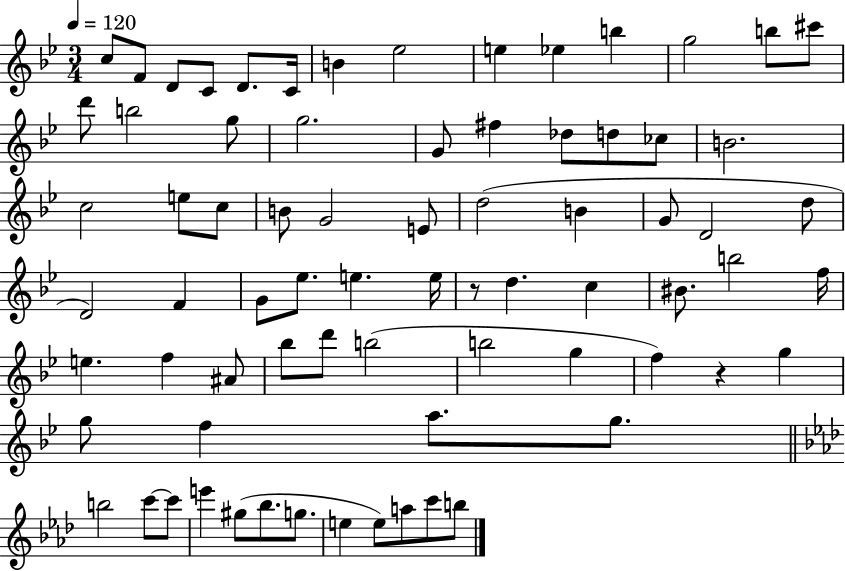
C5/e F4/e D4/e C4/e D4/e. C4/s B4/q Eb5/h E5/q Eb5/q B5/q G5/h B5/e C#6/e D6/e B5/h G5/e G5/h. G4/e F#5/q Db5/e D5/e Cb5/e B4/h. C5/h E5/e C5/e B4/e G4/h E4/e D5/h B4/q G4/e D4/h D5/e D4/h F4/q G4/e Eb5/e. E5/q. E5/s R/e D5/q. C5/q B#4/e. B5/h F5/s E5/q. F5/q A#4/e Bb5/e D6/e B5/h B5/h G5/q F5/q R/q G5/q G5/e F5/q A5/e. G5/e. B5/h C6/e C6/e E6/q G#5/e Bb5/e. G5/e. E5/q E5/e A5/e C6/e B5/e